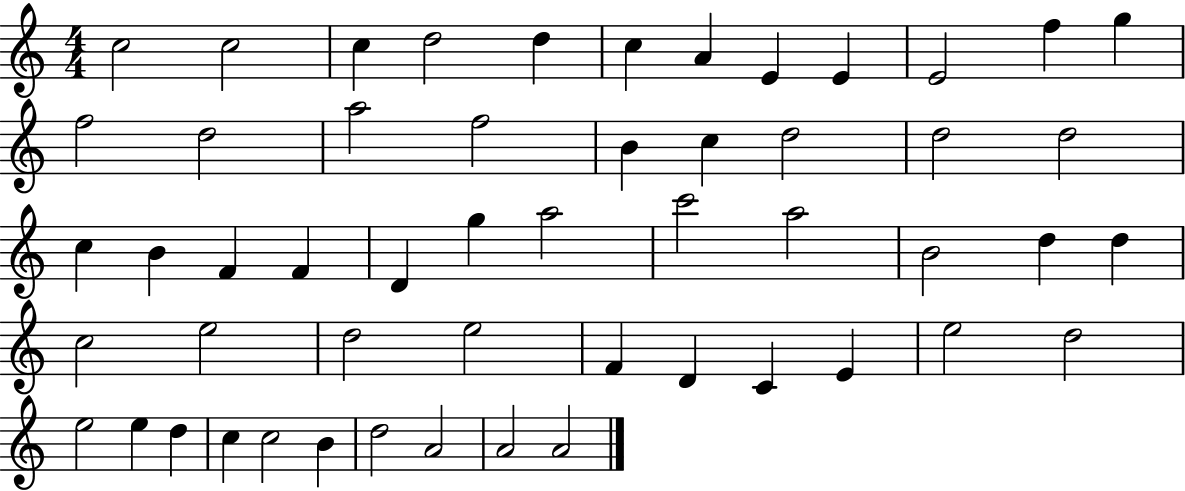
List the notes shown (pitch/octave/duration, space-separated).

C5/h C5/h C5/q D5/h D5/q C5/q A4/q E4/q E4/q E4/h F5/q G5/q F5/h D5/h A5/h F5/h B4/q C5/q D5/h D5/h D5/h C5/q B4/q F4/q F4/q D4/q G5/q A5/h C6/h A5/h B4/h D5/q D5/q C5/h E5/h D5/h E5/h F4/q D4/q C4/q E4/q E5/h D5/h E5/h E5/q D5/q C5/q C5/h B4/q D5/h A4/h A4/h A4/h